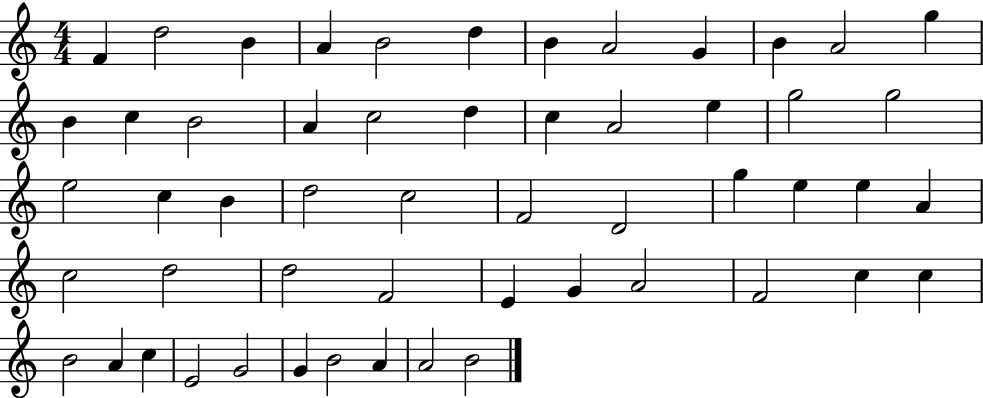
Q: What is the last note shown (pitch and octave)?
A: B4